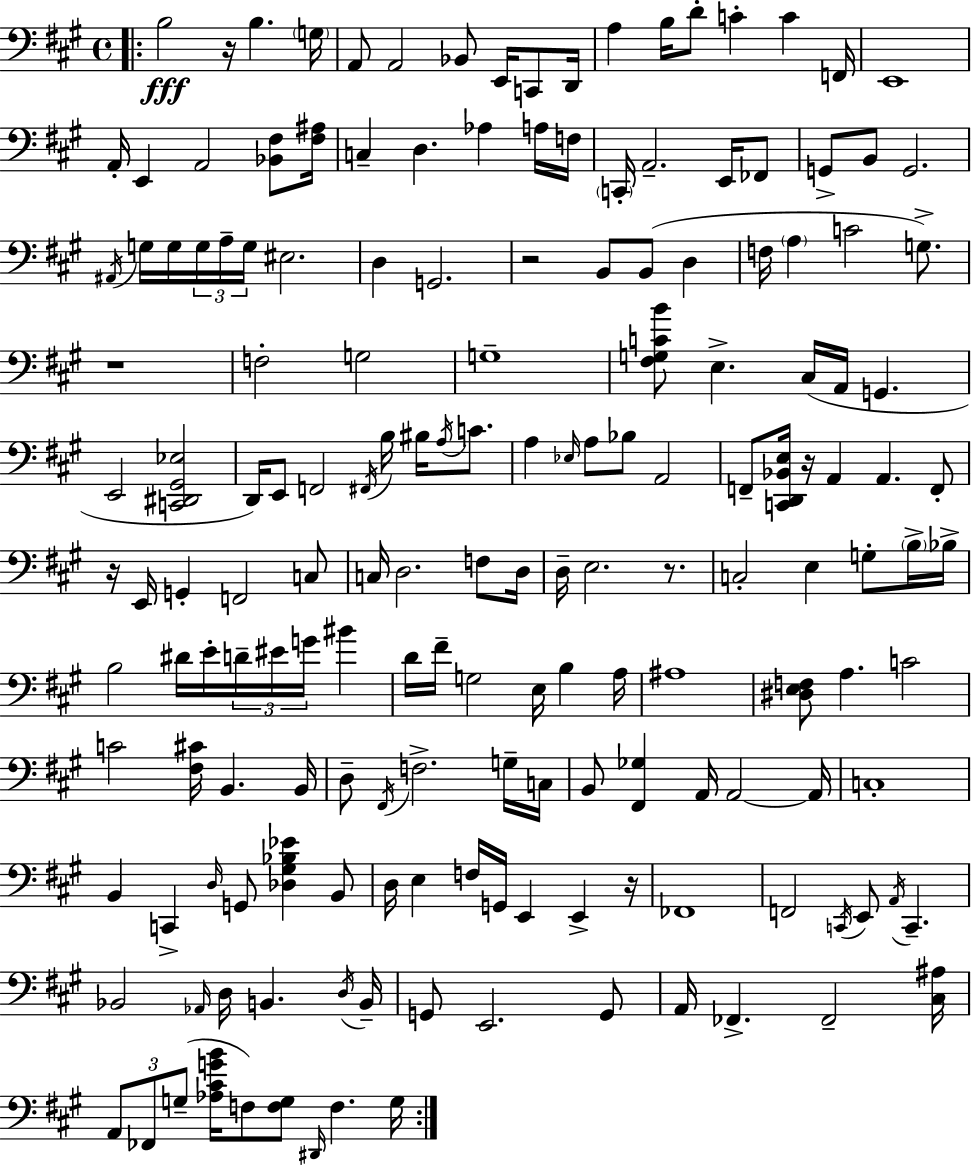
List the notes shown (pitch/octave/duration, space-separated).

B3/h R/s B3/q. G3/s A2/e A2/h Bb2/e E2/s C2/e D2/s A3/q B3/s D4/e C4/q C4/q F2/s E2/w A2/s E2/q A2/h [Bb2,F#3]/e [F#3,A#3]/s C3/q D3/q. Ab3/q A3/s F3/s C2/s A2/h. E2/s Fb2/e G2/e B2/e G2/h. {A#2/s} G3/s G3/s 3(G3/s A3/s G3/s) E#3/h. D3/q G2/h. R/h B2/e B2/e D3/q F3/s A3/q C4/h G3/e. R/w F3/h G3/h G3/w [F#3,G3,C4,B4]/e E3/q. C#3/s A2/s G2/q. E2/h [C2,D#2,G#2,Eb3]/h D2/s E2/e F2/h {F#2/s} B3/s B#3/s {A3/s} C4/e. A3/q {Eb3/s} A3/e Bb3/e A2/h F2/e [C2,D2,Bb2,E3]/s R/s A2/q A2/q. F2/e R/s E2/s G2/q F2/h C3/e C3/s D3/h. F3/e D3/s D3/s E3/h. R/e. C3/h E3/q G3/e B3/s Bb3/s B3/h D#4/s E4/s 3(D4/s E#4/s G4/s) B#4/q D4/s F#4/s G3/h E3/s B3/q A3/s A#3/w [D#3,E3,F3]/e A3/q. C4/h C4/h [F#3,C#4]/s B2/q. B2/s D3/e {F#2/s} F3/h. G3/s C3/s B2/e [F#2,Gb3]/q A2/s A2/h A2/s C3/w B2/q C2/q {D3/s} G2/e [Db3,G#3,Bb3,Eb4]/q B2/e D3/s E3/q F3/s G2/s E2/q E2/q R/s Fb2/w F2/h {C2/s} E2/e {A2/s} C2/q. Bb2/h {Ab2/s} D3/s B2/q. {D3/s} B2/s G2/e E2/h. G2/e A2/s Fb2/q. Fb2/h [C#3,A#3]/s 3(A2/e Fb2/e G3/e) [Ab3,C#4,G4,B4]/s F3/e [F3,G3]/e {D#2/s} F3/q. G3/s